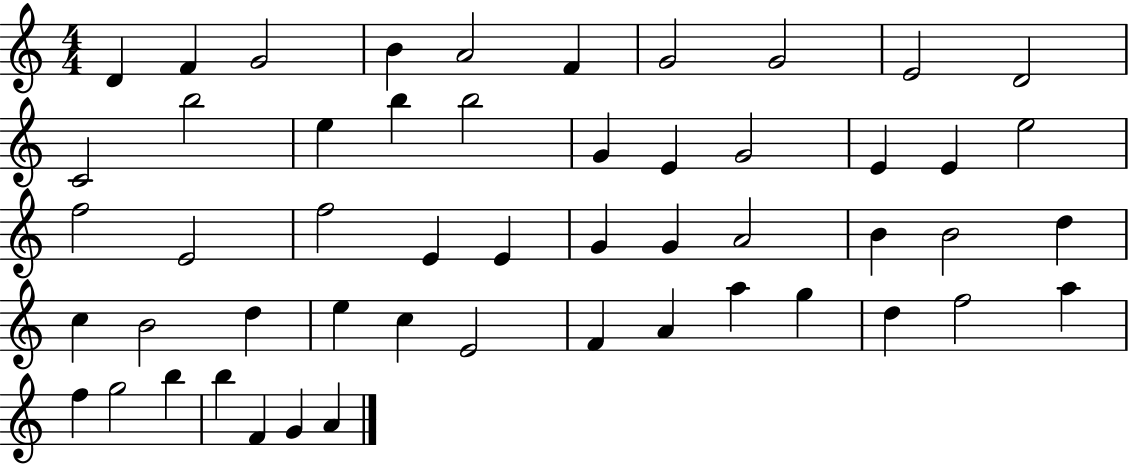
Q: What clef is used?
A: treble